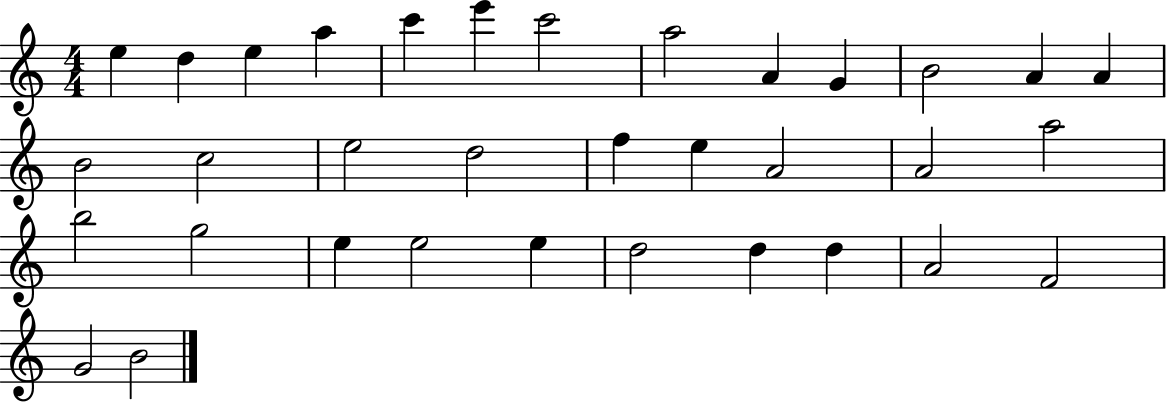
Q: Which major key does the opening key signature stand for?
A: C major